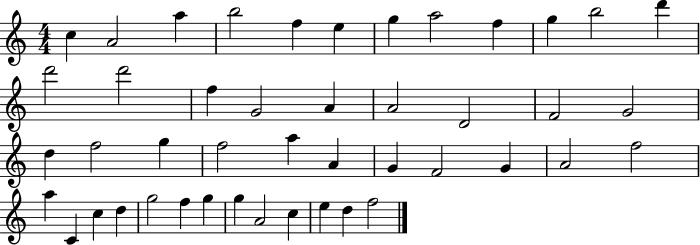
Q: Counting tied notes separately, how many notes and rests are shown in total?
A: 45